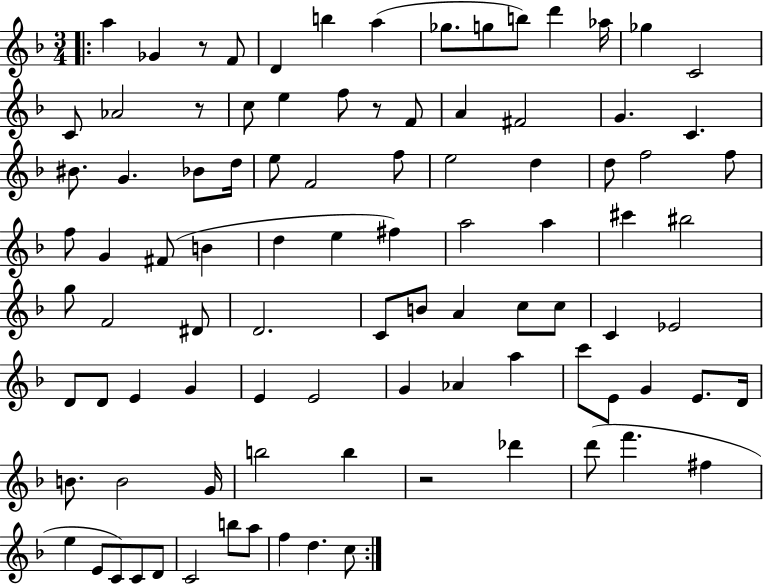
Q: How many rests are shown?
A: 4